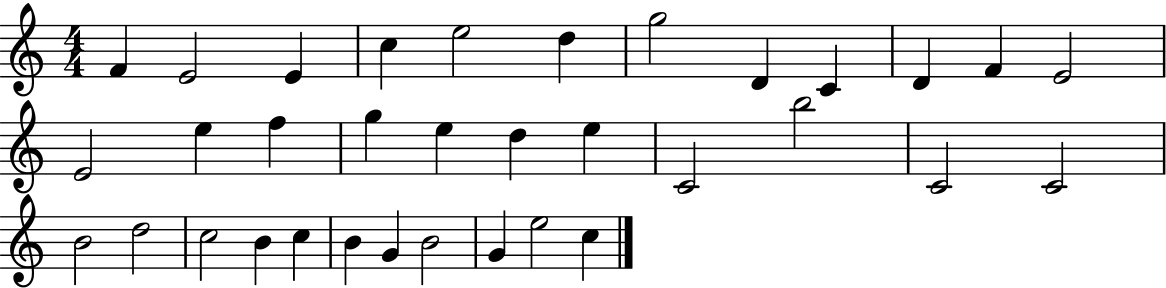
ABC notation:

X:1
T:
M:4/4
L:1/8
K:C
F2 E4 E2 | c2 e4 d2 | g4 D2 C2 | D2 F2 E4 |
E4 e2 f2 | g2 e2 d2 e2 | C4 b4 | C4 C4 |
B4 d4 | c4 B2 c2 | B2 G2 B4 | G2 e4 c2 |]